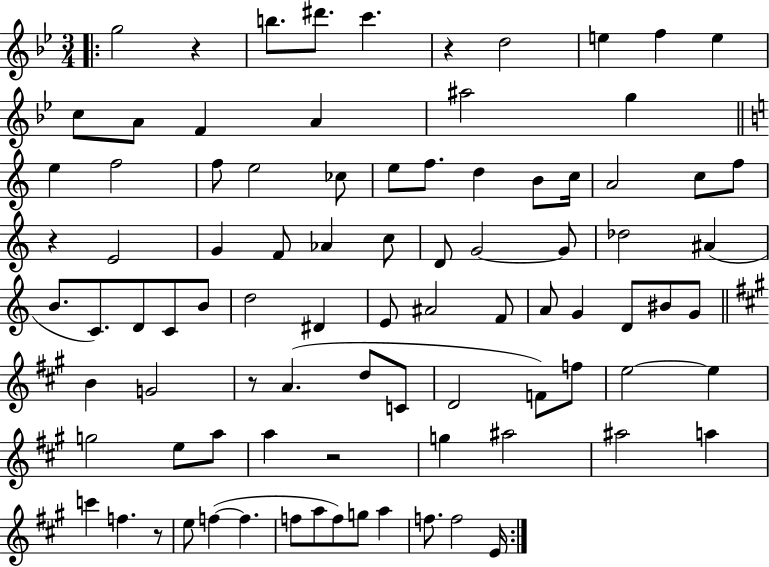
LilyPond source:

{
  \clef treble
  \numericTimeSignature
  \time 3/4
  \key bes \major
  \repeat volta 2 { \bar ".|:" g''2 r4 | b''8. dis'''8. c'''4. | r4 d''2 | e''4 f''4 e''4 | \break c''8 a'8 f'4 a'4 | ais''2 g''4 | \bar "||" \break \key c \major e''4 f''2 | f''8 e''2 ces''8 | e''8 f''8. d''4 b'8 c''16 | a'2 c''8 f''8 | \break r4 e'2 | g'4 f'8 aes'4 c''8 | d'8 g'2~ g'8 | des''2 ais'4( | \break b'8. c'8.) d'8 c'8 b'8 | d''2 dis'4 | e'8 ais'2 f'8 | a'8 g'4 d'8 bis'8 g'8 | \break \bar "||" \break \key a \major b'4 g'2 | r8 a'4.( d''8 c'8 | d'2 f'8) f''8 | e''2~ e''4 | \break g''2 e''8 a''8 | a''4 r2 | g''4 ais''2 | ais''2 a''4 | \break c'''4 f''4. r8 | e''8 f''4~( f''4. | f''8 a''8 f''8) g''8 a''4 | f''8. f''2 e'16 | \break }
}